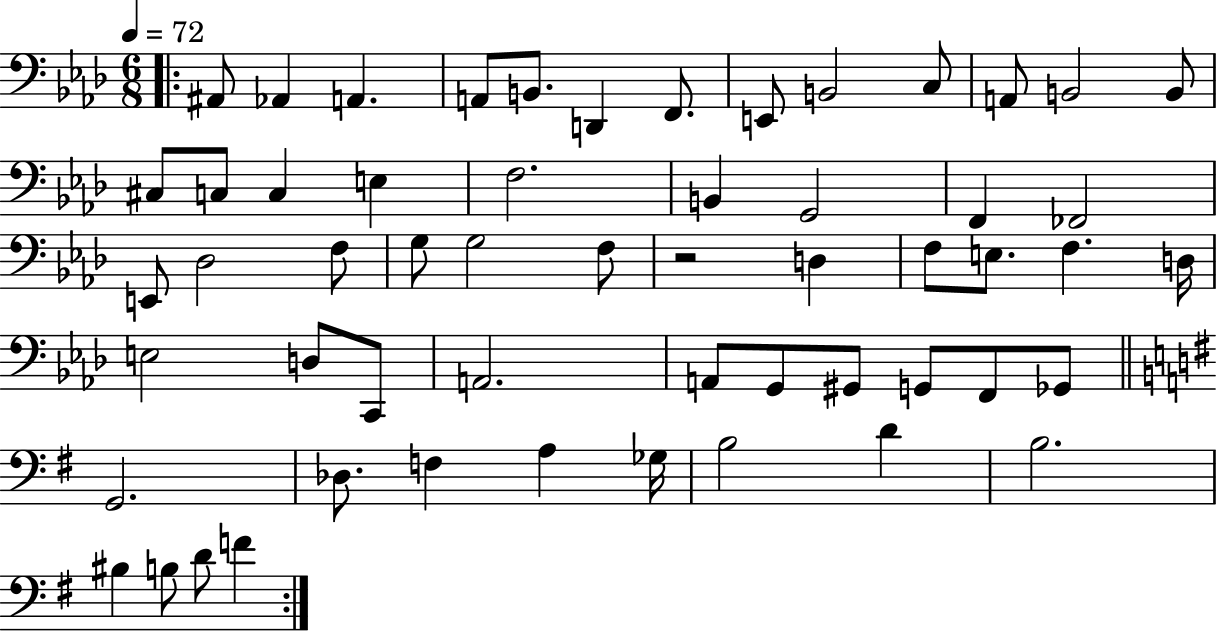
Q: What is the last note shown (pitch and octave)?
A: F4